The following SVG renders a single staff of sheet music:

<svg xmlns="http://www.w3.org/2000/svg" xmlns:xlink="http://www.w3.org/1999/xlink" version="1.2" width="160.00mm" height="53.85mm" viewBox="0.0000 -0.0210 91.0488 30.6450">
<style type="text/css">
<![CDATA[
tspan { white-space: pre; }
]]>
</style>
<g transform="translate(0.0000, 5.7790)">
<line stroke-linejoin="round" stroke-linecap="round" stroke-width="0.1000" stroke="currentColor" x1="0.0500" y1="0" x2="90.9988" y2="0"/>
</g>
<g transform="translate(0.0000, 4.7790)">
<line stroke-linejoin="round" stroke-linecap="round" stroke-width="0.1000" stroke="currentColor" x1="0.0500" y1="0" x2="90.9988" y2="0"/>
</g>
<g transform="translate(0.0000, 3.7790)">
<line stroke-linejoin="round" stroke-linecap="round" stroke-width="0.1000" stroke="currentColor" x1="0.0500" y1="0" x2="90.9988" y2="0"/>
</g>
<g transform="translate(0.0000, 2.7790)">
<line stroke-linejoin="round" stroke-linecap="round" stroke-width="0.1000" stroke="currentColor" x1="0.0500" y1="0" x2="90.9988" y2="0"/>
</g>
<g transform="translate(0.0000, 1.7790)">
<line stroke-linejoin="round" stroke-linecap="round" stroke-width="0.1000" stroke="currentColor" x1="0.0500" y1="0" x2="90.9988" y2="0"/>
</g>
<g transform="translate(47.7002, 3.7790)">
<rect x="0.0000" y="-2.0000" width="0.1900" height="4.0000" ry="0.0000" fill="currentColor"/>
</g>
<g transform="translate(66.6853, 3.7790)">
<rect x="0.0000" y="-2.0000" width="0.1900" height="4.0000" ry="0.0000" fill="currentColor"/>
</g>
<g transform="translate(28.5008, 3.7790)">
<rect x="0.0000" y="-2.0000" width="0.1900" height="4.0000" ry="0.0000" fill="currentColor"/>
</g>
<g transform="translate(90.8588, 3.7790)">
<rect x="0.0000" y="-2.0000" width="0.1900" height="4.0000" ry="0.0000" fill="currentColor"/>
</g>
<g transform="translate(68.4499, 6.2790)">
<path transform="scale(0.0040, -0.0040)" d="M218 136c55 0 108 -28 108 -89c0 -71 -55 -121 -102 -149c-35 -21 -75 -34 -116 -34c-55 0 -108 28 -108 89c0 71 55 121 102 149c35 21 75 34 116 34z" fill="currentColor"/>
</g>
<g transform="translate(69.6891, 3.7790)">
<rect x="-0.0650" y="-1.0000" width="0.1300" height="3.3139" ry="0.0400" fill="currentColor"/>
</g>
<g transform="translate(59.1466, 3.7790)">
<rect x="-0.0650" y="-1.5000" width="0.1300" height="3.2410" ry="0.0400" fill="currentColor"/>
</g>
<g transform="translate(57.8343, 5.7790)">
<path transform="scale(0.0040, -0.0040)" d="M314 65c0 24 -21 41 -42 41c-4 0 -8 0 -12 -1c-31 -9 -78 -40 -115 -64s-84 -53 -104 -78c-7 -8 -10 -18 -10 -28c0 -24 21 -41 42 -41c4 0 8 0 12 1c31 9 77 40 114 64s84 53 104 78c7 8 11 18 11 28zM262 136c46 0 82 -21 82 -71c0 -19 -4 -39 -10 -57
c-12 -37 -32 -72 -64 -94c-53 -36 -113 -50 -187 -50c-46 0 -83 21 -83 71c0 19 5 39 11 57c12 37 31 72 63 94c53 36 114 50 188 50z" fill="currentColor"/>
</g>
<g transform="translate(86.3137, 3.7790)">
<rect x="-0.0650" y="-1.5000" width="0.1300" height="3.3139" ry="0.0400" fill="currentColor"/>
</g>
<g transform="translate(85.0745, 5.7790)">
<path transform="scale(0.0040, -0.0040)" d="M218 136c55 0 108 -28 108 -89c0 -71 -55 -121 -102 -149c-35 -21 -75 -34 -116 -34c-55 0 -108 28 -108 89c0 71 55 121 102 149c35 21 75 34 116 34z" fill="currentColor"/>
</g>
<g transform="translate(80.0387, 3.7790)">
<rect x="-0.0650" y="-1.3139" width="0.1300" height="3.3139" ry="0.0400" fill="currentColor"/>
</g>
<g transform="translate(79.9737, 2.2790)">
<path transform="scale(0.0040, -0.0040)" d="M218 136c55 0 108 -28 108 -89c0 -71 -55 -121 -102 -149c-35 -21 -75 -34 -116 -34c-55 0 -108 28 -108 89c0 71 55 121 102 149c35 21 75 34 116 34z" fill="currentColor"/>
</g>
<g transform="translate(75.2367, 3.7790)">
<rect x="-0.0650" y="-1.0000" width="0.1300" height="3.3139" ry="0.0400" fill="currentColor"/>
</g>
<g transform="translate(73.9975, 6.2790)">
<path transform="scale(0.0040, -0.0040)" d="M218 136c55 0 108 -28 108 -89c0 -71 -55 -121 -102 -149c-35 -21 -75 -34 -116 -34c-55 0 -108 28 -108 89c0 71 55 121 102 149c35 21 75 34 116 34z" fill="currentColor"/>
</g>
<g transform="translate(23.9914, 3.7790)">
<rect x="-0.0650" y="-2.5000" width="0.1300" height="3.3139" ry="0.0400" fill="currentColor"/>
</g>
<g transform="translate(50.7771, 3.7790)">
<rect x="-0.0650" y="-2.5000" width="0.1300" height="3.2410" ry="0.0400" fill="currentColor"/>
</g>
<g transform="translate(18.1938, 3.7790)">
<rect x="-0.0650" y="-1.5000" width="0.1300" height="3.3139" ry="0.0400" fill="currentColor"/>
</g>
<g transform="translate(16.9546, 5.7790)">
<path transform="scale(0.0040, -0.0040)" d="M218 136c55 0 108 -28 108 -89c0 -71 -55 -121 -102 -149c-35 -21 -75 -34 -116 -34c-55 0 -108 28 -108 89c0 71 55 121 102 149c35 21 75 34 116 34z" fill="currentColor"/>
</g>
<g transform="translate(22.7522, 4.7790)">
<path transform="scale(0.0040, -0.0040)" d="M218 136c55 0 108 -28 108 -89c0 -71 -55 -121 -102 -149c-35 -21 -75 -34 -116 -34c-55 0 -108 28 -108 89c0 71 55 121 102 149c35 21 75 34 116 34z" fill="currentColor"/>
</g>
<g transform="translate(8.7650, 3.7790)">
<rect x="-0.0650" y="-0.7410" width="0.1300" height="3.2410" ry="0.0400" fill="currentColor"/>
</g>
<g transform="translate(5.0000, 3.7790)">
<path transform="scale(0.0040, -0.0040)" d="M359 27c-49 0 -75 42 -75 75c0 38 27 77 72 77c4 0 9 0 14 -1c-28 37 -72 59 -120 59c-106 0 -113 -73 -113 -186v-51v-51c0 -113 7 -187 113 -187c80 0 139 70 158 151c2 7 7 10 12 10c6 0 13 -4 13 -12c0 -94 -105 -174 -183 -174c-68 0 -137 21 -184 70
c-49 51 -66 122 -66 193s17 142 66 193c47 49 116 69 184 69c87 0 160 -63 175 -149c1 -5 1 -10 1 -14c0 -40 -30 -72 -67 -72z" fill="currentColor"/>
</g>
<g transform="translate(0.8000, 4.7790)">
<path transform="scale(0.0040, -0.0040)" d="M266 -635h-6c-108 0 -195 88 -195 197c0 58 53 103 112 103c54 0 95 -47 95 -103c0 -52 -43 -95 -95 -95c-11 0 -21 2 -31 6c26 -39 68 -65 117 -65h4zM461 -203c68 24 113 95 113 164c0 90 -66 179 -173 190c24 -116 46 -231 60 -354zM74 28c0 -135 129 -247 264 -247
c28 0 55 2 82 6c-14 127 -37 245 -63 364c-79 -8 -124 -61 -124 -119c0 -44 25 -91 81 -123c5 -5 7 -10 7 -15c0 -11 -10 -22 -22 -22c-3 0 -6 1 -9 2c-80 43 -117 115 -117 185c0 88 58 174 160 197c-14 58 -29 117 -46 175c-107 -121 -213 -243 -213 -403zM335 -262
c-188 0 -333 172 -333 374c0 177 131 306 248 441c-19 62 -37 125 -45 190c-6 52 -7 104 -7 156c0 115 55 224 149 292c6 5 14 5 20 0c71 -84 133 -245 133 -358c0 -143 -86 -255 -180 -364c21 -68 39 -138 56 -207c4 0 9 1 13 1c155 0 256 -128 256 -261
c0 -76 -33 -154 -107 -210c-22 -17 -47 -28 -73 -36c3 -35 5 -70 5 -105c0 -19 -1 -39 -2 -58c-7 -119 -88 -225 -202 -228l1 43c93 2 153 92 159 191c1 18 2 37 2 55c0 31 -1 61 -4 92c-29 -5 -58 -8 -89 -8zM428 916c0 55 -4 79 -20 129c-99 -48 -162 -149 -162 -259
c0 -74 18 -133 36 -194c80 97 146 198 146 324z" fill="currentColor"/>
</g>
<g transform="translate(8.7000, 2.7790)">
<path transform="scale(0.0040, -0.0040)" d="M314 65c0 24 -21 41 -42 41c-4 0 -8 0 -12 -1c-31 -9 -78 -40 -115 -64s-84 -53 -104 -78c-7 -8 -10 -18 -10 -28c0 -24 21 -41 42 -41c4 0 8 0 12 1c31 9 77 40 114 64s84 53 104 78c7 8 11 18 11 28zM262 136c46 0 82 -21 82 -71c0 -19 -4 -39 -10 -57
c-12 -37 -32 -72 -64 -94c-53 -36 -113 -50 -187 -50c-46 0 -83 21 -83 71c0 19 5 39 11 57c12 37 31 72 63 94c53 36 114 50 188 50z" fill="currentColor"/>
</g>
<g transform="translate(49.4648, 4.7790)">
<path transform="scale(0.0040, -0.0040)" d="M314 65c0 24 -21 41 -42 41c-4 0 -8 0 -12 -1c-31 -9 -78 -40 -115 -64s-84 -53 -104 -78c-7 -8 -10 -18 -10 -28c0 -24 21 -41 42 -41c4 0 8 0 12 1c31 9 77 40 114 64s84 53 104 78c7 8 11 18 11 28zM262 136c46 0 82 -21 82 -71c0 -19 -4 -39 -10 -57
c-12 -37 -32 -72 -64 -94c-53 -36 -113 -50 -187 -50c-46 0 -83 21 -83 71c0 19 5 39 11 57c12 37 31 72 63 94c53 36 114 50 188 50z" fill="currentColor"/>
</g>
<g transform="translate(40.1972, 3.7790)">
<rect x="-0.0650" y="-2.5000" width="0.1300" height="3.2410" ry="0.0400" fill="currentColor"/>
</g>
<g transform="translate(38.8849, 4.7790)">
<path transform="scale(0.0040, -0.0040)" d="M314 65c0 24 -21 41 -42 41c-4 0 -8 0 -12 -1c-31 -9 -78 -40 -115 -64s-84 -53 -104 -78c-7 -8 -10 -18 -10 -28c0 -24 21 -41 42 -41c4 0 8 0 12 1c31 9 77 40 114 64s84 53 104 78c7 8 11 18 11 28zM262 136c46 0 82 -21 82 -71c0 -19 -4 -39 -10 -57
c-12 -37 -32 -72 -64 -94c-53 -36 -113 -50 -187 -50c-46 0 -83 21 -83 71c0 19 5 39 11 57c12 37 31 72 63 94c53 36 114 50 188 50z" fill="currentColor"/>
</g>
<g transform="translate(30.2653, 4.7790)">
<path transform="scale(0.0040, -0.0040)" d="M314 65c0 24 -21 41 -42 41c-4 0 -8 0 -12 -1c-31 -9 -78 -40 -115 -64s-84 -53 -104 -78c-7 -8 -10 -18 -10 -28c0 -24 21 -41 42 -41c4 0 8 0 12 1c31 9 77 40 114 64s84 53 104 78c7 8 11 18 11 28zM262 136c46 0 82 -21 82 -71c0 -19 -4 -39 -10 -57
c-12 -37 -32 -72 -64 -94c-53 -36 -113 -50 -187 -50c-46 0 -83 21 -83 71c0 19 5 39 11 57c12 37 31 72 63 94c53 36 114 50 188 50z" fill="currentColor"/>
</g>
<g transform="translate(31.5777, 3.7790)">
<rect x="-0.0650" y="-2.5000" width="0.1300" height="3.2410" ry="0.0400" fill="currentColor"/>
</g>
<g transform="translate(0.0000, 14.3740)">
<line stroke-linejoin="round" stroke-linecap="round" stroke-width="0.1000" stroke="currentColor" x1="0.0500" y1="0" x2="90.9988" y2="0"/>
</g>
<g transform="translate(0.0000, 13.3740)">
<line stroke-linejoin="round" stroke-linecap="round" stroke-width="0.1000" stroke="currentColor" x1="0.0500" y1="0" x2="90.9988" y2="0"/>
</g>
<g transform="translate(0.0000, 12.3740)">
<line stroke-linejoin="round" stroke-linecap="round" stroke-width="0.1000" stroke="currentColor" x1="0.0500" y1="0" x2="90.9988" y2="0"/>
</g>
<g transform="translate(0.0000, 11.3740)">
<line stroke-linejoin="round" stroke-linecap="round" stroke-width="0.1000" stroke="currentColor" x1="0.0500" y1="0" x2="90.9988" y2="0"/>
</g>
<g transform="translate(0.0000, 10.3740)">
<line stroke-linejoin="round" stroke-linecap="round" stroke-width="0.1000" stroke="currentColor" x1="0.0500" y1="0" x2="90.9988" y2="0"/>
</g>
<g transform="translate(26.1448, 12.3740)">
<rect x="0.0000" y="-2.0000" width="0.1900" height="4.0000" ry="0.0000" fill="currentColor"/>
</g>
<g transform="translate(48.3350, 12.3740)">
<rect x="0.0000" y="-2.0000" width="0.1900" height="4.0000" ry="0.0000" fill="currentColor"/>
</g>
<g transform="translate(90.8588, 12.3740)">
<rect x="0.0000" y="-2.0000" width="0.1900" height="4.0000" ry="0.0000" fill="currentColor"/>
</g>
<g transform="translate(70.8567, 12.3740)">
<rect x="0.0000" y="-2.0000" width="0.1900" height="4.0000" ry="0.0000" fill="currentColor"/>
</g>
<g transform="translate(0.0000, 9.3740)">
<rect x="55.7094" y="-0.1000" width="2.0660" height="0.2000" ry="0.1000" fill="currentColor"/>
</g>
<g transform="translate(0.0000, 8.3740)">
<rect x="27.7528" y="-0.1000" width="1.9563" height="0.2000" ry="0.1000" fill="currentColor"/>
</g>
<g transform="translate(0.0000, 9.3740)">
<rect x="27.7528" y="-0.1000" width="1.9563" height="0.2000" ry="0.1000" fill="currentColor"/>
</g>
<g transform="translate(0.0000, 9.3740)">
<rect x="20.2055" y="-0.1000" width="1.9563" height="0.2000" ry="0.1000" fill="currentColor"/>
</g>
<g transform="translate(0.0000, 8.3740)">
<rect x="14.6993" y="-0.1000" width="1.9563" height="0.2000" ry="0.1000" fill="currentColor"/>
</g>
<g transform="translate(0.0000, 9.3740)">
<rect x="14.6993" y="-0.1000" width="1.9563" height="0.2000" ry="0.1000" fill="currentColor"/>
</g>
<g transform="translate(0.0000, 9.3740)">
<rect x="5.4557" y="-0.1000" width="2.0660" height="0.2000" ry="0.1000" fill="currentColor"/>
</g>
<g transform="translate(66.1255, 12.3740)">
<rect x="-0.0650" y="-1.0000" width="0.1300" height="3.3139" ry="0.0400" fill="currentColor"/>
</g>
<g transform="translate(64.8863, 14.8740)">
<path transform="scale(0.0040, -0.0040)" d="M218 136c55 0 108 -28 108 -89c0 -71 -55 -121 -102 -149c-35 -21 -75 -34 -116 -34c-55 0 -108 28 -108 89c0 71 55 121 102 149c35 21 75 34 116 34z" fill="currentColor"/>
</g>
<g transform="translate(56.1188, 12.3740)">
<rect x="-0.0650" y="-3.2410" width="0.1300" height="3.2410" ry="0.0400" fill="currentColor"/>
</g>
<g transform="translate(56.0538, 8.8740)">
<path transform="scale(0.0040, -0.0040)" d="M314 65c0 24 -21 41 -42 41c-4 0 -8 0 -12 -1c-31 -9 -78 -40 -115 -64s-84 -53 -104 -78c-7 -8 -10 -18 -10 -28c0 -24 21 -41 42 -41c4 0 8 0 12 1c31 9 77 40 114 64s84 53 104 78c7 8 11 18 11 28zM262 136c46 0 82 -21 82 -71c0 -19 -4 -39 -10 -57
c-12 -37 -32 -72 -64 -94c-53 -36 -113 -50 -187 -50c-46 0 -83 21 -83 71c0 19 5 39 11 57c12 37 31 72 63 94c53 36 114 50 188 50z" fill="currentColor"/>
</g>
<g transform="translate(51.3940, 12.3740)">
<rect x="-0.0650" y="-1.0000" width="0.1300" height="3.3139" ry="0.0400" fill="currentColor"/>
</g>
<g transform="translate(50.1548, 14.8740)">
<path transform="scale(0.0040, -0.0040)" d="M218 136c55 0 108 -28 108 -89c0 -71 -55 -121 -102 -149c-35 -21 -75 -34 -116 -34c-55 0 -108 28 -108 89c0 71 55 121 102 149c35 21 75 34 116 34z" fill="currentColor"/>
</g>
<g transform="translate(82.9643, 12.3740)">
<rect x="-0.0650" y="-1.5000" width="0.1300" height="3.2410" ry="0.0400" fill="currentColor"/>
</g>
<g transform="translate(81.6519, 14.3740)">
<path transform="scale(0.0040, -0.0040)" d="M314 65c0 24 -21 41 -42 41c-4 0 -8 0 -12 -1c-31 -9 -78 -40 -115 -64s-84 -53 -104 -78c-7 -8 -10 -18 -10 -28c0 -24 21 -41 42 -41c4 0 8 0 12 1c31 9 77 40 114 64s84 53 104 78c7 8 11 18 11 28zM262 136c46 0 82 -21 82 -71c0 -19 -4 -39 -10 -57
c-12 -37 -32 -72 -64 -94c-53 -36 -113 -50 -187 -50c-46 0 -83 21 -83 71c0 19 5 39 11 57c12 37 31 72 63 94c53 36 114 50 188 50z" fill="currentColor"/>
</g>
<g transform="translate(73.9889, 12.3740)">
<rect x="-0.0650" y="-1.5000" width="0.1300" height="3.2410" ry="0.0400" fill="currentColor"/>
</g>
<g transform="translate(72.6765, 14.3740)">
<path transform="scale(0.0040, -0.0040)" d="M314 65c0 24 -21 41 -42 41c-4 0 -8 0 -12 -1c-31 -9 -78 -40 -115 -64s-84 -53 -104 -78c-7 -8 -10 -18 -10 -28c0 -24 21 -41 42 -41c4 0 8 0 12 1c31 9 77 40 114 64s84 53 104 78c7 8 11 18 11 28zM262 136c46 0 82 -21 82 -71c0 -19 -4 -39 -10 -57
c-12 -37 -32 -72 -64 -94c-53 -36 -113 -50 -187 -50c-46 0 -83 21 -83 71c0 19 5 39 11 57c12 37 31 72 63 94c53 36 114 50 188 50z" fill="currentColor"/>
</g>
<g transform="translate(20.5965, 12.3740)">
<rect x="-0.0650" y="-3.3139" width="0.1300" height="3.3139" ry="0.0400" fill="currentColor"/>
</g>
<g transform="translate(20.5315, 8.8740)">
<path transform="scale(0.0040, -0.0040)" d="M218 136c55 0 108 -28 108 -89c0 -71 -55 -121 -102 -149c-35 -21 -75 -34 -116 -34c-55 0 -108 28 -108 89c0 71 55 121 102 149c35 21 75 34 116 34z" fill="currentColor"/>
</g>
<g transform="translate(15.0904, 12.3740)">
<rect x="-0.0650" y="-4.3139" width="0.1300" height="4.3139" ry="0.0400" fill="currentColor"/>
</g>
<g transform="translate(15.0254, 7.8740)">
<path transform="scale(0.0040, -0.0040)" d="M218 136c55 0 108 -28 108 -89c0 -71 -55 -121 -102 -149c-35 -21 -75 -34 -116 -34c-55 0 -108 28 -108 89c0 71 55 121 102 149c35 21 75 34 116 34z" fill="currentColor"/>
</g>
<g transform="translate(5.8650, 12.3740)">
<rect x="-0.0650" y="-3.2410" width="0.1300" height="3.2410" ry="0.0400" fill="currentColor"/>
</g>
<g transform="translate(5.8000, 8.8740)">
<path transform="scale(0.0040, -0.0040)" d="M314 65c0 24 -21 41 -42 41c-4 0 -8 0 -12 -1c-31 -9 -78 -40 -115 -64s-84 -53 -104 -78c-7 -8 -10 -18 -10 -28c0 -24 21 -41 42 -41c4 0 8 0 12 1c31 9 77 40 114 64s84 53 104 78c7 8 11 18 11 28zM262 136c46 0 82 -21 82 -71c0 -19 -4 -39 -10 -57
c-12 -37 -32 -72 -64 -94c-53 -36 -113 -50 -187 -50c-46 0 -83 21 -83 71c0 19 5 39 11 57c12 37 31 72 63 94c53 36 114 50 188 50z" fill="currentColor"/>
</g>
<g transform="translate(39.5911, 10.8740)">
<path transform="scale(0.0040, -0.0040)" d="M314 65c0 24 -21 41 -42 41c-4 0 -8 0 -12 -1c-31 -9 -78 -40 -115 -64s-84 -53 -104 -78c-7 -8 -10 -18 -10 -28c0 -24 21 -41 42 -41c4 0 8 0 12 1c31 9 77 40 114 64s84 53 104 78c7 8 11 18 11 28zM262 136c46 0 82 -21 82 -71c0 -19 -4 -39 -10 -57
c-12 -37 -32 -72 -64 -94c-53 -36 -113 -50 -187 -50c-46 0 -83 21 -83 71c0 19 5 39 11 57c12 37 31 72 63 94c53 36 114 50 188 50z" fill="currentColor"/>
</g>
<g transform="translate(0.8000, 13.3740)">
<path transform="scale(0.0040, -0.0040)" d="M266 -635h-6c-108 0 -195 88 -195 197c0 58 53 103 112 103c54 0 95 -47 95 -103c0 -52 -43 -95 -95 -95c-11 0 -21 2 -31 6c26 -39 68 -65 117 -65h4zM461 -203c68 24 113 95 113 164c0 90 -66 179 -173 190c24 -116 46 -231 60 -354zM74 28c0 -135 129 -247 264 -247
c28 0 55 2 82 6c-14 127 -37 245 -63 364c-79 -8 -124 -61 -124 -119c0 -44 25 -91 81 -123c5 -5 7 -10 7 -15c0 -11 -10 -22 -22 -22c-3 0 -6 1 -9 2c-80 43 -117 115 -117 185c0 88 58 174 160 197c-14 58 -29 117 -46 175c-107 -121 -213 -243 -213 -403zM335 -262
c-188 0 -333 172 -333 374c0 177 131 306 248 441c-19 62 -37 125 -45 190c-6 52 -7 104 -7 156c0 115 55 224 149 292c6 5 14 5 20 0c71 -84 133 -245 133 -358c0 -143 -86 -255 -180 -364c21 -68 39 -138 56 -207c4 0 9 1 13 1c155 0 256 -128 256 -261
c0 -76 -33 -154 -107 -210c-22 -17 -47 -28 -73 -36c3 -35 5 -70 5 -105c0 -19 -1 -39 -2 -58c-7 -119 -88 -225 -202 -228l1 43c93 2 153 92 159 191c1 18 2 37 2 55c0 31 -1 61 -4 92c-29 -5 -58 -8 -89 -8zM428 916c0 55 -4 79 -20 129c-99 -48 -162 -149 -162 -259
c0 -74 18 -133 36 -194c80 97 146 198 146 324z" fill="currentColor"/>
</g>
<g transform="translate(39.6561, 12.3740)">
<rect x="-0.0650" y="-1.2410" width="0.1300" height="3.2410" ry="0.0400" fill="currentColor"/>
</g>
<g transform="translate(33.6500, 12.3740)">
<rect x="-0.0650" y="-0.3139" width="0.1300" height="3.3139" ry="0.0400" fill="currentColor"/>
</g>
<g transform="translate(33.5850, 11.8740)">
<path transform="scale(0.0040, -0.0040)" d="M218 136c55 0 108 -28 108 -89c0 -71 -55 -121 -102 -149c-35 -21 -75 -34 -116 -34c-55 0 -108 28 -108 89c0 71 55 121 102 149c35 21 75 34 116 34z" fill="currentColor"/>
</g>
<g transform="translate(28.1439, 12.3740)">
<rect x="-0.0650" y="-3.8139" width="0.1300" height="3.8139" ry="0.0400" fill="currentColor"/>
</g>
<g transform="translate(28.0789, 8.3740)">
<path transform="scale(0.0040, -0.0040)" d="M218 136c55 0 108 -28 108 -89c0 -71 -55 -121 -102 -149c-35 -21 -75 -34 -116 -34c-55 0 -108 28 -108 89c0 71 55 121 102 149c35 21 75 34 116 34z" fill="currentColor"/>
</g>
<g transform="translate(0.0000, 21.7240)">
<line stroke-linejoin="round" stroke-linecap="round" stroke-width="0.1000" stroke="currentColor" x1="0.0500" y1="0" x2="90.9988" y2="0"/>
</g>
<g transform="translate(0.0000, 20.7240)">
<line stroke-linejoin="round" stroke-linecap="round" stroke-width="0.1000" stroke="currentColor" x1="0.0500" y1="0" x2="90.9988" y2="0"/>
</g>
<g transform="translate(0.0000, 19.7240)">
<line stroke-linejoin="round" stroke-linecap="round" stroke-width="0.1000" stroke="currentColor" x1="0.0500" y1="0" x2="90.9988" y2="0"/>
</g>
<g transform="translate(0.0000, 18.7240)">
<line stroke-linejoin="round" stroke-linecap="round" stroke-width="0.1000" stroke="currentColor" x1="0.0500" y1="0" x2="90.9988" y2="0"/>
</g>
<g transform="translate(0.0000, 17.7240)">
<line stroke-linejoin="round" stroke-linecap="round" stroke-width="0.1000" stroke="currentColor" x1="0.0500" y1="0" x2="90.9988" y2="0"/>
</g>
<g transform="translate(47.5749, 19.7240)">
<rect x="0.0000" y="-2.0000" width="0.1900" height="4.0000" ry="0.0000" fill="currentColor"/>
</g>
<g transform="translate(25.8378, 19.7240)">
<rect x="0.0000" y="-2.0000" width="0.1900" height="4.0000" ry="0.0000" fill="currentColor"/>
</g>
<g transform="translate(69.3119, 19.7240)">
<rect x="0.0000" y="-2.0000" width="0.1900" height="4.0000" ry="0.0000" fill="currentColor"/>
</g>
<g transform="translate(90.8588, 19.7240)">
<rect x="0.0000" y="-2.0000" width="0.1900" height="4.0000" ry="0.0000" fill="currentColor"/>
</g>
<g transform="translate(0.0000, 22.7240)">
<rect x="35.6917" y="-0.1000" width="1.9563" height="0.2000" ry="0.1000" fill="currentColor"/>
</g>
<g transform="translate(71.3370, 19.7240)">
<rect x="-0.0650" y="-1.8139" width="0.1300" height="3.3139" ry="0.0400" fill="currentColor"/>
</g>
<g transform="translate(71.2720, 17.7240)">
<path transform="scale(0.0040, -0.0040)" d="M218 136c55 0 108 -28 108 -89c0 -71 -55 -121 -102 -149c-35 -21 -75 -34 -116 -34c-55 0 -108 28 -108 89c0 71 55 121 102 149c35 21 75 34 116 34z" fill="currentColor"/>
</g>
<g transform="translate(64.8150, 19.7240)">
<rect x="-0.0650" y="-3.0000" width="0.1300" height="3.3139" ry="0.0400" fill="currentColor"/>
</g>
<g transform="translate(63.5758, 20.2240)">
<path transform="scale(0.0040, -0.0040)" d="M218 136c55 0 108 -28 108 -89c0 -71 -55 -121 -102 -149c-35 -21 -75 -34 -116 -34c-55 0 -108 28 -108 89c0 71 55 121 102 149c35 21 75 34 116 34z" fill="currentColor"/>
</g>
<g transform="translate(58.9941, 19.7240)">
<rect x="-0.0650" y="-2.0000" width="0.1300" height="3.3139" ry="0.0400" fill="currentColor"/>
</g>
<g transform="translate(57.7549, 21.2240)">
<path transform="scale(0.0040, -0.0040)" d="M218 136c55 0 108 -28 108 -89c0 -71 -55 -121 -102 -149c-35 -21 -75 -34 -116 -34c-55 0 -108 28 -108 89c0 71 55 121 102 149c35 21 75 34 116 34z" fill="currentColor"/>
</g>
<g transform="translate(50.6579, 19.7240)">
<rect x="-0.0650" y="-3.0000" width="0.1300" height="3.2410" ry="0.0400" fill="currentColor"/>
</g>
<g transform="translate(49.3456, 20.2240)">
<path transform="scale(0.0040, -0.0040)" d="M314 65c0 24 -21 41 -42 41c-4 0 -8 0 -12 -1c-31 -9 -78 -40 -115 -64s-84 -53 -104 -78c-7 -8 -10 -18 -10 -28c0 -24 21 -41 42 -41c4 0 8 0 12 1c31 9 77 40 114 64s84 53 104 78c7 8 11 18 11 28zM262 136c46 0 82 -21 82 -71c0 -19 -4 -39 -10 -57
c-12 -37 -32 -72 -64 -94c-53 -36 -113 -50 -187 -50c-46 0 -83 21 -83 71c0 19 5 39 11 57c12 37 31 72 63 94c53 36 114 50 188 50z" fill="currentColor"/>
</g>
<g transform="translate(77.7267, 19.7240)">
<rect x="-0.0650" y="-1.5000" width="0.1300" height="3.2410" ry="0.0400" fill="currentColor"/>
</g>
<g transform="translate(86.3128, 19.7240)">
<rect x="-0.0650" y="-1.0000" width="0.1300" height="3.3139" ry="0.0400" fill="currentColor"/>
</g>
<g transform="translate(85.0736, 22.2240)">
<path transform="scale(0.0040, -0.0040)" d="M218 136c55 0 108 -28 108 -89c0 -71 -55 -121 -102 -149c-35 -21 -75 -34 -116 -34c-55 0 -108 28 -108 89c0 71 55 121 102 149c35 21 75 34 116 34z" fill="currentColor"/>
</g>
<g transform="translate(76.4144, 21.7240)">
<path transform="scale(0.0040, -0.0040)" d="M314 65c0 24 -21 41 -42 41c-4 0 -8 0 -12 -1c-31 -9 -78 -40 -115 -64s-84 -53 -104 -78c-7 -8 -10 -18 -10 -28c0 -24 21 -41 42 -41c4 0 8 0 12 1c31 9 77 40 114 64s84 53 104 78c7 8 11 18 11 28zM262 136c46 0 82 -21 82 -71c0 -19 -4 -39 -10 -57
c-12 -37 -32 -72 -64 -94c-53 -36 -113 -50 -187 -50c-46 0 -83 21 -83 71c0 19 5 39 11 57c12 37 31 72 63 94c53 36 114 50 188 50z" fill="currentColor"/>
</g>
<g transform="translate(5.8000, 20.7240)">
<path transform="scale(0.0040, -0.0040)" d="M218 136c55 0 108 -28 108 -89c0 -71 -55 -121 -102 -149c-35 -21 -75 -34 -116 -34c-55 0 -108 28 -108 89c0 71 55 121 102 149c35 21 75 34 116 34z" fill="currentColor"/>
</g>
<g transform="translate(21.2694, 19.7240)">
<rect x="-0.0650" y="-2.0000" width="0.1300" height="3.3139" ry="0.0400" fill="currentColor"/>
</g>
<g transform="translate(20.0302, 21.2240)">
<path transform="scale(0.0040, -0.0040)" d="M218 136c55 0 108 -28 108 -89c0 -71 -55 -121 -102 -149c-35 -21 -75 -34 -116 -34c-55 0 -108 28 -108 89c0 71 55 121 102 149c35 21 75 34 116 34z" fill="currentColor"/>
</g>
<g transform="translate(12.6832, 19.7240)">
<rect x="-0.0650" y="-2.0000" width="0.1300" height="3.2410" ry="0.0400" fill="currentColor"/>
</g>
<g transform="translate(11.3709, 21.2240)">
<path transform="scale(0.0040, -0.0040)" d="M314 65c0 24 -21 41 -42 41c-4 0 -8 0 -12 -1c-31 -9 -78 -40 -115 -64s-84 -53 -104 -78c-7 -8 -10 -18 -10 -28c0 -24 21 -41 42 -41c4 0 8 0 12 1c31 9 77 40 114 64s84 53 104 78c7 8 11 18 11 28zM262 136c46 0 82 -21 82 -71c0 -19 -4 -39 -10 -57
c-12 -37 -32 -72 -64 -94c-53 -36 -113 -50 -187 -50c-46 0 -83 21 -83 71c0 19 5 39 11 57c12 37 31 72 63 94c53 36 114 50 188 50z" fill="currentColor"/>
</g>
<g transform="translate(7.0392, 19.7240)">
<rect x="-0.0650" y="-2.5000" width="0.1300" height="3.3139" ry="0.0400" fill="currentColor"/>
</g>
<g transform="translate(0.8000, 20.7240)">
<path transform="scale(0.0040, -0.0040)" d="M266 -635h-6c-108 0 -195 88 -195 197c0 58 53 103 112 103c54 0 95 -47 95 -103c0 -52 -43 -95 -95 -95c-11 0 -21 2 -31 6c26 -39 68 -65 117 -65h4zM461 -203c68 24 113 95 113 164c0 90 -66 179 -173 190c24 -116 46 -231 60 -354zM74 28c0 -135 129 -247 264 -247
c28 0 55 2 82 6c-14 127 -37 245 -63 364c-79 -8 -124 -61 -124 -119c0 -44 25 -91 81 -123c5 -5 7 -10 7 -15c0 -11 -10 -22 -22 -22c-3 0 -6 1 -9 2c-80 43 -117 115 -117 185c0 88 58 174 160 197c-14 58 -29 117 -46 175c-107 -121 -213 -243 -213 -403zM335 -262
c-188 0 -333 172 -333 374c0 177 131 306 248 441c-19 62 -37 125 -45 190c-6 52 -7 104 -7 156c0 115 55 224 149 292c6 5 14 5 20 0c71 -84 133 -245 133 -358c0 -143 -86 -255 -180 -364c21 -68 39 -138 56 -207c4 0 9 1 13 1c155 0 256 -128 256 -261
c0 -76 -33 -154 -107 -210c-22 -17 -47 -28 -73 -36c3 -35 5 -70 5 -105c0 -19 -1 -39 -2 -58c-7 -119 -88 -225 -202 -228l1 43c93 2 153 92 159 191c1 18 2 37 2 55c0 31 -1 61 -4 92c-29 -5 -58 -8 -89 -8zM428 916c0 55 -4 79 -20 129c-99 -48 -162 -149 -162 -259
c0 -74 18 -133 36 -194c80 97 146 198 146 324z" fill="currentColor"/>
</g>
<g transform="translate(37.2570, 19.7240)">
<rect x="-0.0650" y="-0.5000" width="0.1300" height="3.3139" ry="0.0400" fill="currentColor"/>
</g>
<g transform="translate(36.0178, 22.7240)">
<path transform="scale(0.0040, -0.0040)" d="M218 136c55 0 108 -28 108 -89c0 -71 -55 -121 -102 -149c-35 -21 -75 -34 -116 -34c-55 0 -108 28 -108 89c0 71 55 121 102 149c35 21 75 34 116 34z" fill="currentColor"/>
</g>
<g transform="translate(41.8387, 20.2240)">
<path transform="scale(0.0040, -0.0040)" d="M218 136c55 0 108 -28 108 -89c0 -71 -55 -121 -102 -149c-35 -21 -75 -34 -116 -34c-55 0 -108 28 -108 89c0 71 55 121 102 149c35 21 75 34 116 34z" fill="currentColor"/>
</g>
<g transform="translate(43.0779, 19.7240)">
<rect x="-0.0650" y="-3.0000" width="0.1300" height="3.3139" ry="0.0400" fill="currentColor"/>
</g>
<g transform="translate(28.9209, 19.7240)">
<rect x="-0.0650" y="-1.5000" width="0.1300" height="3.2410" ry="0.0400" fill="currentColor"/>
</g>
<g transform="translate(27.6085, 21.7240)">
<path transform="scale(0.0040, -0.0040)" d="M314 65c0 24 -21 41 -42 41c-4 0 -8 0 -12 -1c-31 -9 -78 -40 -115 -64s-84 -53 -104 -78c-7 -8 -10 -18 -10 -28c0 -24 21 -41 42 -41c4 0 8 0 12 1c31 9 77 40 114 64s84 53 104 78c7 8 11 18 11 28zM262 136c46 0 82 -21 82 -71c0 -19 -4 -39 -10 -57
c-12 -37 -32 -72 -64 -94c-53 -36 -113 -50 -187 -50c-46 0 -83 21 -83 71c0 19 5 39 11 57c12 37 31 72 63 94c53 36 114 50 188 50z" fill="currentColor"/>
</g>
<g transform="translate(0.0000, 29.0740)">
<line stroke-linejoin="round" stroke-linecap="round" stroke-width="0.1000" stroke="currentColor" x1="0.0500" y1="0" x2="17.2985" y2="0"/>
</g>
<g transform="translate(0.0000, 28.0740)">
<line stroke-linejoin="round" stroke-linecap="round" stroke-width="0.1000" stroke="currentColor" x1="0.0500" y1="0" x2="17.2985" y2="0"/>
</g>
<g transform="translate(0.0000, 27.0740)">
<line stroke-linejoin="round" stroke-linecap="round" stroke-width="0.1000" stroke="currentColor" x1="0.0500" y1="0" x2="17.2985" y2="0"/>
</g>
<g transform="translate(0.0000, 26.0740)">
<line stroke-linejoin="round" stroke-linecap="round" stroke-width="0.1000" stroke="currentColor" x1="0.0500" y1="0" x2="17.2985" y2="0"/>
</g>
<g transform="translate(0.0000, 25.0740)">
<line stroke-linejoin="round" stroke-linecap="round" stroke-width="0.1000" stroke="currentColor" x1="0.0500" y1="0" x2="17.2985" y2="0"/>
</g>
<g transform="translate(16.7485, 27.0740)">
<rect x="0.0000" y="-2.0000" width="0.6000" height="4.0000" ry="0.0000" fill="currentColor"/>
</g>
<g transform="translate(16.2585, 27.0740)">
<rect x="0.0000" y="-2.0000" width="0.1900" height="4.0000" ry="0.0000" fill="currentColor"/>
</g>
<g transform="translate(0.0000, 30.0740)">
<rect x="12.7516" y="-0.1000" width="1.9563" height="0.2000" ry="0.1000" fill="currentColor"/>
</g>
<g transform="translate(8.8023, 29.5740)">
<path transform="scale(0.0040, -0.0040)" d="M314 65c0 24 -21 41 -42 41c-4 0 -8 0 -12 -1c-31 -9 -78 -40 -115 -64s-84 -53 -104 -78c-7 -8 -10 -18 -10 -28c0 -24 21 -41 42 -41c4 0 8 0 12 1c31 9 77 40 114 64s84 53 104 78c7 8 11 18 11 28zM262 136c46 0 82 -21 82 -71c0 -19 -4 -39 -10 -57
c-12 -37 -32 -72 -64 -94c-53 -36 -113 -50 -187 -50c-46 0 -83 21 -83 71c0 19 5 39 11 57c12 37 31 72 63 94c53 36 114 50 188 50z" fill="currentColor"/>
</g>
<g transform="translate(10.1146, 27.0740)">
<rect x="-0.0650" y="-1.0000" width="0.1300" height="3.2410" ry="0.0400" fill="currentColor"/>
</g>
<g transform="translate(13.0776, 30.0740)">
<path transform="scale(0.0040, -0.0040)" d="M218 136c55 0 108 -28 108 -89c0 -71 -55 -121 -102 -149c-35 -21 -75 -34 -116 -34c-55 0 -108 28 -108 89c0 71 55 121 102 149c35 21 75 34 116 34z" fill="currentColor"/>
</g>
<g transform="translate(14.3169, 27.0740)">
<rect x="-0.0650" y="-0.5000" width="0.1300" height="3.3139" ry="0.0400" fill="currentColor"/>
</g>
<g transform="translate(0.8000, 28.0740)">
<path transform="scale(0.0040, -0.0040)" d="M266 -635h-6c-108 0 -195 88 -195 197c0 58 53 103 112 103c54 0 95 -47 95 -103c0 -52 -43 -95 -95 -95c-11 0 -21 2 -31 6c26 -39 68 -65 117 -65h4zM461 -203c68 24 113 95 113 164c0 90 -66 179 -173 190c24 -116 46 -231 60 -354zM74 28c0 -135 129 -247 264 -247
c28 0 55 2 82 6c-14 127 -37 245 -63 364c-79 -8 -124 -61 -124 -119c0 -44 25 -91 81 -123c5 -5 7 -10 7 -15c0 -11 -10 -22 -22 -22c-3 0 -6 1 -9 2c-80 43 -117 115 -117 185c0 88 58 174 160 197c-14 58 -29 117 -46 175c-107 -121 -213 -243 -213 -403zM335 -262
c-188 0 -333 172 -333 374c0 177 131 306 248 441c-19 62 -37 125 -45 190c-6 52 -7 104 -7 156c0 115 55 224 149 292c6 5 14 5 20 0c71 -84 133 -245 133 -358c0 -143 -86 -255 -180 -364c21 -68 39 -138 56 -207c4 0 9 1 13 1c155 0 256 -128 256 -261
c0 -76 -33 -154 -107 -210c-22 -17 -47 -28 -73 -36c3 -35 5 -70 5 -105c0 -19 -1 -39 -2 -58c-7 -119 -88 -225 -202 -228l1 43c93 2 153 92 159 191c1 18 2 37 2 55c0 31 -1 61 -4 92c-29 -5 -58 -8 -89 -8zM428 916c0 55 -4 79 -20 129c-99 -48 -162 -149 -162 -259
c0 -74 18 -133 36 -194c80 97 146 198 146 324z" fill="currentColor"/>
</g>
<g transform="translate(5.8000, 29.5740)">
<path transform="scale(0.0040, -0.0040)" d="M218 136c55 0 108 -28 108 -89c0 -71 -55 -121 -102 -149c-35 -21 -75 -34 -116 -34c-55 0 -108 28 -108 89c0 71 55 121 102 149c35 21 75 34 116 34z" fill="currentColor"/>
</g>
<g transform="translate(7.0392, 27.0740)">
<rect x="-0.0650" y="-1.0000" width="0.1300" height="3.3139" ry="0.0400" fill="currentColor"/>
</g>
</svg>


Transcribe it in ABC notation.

X:1
T:
M:C
L:1/8
K:C
d4 E2 G2 | G4 G4 | G4 E4 | D2 D2 e2 E2 |
b4 d'2 b2 | c'2 c2 e4 | D2 b4 D2 | E4 E4 |
G2 F4 F2 | E4 C2 A2 | A4 F2 A2 | f2 E4 D2 |
D2 D4 C2 |]